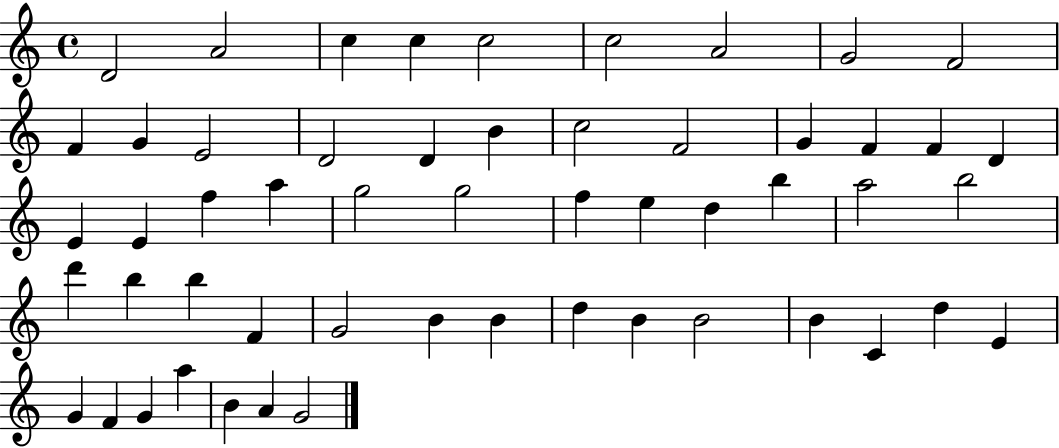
{
  \clef treble
  \time 4/4
  \defaultTimeSignature
  \key c \major
  d'2 a'2 | c''4 c''4 c''2 | c''2 a'2 | g'2 f'2 | \break f'4 g'4 e'2 | d'2 d'4 b'4 | c''2 f'2 | g'4 f'4 f'4 d'4 | \break e'4 e'4 f''4 a''4 | g''2 g''2 | f''4 e''4 d''4 b''4 | a''2 b''2 | \break d'''4 b''4 b''4 f'4 | g'2 b'4 b'4 | d''4 b'4 b'2 | b'4 c'4 d''4 e'4 | \break g'4 f'4 g'4 a''4 | b'4 a'4 g'2 | \bar "|."
}